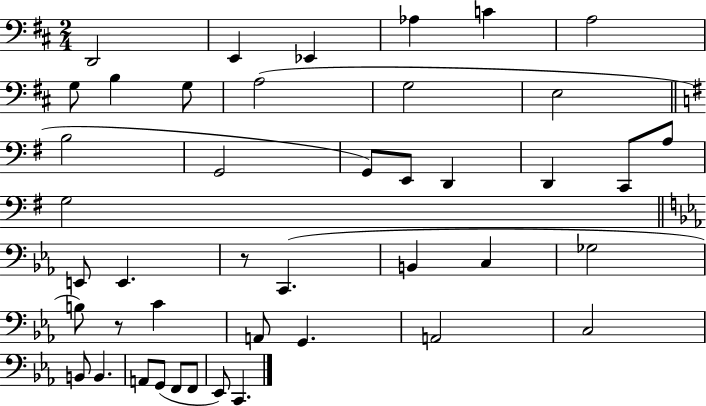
{
  \clef bass
  \numericTimeSignature
  \time 2/4
  \key d \major
  d,2 | e,4 ees,4 | aes4 c'4 | a2 | \break g8 b4 g8 | a2( | g2 | e2 | \break \bar "||" \break \key g \major b2 | g,2 | g,8) e,8 d,4 | d,4 c,8 a8 | \break g2 | \bar "||" \break \key ees \major e,8 e,4. | r8 c,4.( | b,4 c4 | ges2 | \break b8) r8 c'4 | a,8 g,4. | a,2 | c2 | \break b,8 b,4. | a,8 g,8( f,8 f,8 | ees,8) c,4. | \bar "|."
}